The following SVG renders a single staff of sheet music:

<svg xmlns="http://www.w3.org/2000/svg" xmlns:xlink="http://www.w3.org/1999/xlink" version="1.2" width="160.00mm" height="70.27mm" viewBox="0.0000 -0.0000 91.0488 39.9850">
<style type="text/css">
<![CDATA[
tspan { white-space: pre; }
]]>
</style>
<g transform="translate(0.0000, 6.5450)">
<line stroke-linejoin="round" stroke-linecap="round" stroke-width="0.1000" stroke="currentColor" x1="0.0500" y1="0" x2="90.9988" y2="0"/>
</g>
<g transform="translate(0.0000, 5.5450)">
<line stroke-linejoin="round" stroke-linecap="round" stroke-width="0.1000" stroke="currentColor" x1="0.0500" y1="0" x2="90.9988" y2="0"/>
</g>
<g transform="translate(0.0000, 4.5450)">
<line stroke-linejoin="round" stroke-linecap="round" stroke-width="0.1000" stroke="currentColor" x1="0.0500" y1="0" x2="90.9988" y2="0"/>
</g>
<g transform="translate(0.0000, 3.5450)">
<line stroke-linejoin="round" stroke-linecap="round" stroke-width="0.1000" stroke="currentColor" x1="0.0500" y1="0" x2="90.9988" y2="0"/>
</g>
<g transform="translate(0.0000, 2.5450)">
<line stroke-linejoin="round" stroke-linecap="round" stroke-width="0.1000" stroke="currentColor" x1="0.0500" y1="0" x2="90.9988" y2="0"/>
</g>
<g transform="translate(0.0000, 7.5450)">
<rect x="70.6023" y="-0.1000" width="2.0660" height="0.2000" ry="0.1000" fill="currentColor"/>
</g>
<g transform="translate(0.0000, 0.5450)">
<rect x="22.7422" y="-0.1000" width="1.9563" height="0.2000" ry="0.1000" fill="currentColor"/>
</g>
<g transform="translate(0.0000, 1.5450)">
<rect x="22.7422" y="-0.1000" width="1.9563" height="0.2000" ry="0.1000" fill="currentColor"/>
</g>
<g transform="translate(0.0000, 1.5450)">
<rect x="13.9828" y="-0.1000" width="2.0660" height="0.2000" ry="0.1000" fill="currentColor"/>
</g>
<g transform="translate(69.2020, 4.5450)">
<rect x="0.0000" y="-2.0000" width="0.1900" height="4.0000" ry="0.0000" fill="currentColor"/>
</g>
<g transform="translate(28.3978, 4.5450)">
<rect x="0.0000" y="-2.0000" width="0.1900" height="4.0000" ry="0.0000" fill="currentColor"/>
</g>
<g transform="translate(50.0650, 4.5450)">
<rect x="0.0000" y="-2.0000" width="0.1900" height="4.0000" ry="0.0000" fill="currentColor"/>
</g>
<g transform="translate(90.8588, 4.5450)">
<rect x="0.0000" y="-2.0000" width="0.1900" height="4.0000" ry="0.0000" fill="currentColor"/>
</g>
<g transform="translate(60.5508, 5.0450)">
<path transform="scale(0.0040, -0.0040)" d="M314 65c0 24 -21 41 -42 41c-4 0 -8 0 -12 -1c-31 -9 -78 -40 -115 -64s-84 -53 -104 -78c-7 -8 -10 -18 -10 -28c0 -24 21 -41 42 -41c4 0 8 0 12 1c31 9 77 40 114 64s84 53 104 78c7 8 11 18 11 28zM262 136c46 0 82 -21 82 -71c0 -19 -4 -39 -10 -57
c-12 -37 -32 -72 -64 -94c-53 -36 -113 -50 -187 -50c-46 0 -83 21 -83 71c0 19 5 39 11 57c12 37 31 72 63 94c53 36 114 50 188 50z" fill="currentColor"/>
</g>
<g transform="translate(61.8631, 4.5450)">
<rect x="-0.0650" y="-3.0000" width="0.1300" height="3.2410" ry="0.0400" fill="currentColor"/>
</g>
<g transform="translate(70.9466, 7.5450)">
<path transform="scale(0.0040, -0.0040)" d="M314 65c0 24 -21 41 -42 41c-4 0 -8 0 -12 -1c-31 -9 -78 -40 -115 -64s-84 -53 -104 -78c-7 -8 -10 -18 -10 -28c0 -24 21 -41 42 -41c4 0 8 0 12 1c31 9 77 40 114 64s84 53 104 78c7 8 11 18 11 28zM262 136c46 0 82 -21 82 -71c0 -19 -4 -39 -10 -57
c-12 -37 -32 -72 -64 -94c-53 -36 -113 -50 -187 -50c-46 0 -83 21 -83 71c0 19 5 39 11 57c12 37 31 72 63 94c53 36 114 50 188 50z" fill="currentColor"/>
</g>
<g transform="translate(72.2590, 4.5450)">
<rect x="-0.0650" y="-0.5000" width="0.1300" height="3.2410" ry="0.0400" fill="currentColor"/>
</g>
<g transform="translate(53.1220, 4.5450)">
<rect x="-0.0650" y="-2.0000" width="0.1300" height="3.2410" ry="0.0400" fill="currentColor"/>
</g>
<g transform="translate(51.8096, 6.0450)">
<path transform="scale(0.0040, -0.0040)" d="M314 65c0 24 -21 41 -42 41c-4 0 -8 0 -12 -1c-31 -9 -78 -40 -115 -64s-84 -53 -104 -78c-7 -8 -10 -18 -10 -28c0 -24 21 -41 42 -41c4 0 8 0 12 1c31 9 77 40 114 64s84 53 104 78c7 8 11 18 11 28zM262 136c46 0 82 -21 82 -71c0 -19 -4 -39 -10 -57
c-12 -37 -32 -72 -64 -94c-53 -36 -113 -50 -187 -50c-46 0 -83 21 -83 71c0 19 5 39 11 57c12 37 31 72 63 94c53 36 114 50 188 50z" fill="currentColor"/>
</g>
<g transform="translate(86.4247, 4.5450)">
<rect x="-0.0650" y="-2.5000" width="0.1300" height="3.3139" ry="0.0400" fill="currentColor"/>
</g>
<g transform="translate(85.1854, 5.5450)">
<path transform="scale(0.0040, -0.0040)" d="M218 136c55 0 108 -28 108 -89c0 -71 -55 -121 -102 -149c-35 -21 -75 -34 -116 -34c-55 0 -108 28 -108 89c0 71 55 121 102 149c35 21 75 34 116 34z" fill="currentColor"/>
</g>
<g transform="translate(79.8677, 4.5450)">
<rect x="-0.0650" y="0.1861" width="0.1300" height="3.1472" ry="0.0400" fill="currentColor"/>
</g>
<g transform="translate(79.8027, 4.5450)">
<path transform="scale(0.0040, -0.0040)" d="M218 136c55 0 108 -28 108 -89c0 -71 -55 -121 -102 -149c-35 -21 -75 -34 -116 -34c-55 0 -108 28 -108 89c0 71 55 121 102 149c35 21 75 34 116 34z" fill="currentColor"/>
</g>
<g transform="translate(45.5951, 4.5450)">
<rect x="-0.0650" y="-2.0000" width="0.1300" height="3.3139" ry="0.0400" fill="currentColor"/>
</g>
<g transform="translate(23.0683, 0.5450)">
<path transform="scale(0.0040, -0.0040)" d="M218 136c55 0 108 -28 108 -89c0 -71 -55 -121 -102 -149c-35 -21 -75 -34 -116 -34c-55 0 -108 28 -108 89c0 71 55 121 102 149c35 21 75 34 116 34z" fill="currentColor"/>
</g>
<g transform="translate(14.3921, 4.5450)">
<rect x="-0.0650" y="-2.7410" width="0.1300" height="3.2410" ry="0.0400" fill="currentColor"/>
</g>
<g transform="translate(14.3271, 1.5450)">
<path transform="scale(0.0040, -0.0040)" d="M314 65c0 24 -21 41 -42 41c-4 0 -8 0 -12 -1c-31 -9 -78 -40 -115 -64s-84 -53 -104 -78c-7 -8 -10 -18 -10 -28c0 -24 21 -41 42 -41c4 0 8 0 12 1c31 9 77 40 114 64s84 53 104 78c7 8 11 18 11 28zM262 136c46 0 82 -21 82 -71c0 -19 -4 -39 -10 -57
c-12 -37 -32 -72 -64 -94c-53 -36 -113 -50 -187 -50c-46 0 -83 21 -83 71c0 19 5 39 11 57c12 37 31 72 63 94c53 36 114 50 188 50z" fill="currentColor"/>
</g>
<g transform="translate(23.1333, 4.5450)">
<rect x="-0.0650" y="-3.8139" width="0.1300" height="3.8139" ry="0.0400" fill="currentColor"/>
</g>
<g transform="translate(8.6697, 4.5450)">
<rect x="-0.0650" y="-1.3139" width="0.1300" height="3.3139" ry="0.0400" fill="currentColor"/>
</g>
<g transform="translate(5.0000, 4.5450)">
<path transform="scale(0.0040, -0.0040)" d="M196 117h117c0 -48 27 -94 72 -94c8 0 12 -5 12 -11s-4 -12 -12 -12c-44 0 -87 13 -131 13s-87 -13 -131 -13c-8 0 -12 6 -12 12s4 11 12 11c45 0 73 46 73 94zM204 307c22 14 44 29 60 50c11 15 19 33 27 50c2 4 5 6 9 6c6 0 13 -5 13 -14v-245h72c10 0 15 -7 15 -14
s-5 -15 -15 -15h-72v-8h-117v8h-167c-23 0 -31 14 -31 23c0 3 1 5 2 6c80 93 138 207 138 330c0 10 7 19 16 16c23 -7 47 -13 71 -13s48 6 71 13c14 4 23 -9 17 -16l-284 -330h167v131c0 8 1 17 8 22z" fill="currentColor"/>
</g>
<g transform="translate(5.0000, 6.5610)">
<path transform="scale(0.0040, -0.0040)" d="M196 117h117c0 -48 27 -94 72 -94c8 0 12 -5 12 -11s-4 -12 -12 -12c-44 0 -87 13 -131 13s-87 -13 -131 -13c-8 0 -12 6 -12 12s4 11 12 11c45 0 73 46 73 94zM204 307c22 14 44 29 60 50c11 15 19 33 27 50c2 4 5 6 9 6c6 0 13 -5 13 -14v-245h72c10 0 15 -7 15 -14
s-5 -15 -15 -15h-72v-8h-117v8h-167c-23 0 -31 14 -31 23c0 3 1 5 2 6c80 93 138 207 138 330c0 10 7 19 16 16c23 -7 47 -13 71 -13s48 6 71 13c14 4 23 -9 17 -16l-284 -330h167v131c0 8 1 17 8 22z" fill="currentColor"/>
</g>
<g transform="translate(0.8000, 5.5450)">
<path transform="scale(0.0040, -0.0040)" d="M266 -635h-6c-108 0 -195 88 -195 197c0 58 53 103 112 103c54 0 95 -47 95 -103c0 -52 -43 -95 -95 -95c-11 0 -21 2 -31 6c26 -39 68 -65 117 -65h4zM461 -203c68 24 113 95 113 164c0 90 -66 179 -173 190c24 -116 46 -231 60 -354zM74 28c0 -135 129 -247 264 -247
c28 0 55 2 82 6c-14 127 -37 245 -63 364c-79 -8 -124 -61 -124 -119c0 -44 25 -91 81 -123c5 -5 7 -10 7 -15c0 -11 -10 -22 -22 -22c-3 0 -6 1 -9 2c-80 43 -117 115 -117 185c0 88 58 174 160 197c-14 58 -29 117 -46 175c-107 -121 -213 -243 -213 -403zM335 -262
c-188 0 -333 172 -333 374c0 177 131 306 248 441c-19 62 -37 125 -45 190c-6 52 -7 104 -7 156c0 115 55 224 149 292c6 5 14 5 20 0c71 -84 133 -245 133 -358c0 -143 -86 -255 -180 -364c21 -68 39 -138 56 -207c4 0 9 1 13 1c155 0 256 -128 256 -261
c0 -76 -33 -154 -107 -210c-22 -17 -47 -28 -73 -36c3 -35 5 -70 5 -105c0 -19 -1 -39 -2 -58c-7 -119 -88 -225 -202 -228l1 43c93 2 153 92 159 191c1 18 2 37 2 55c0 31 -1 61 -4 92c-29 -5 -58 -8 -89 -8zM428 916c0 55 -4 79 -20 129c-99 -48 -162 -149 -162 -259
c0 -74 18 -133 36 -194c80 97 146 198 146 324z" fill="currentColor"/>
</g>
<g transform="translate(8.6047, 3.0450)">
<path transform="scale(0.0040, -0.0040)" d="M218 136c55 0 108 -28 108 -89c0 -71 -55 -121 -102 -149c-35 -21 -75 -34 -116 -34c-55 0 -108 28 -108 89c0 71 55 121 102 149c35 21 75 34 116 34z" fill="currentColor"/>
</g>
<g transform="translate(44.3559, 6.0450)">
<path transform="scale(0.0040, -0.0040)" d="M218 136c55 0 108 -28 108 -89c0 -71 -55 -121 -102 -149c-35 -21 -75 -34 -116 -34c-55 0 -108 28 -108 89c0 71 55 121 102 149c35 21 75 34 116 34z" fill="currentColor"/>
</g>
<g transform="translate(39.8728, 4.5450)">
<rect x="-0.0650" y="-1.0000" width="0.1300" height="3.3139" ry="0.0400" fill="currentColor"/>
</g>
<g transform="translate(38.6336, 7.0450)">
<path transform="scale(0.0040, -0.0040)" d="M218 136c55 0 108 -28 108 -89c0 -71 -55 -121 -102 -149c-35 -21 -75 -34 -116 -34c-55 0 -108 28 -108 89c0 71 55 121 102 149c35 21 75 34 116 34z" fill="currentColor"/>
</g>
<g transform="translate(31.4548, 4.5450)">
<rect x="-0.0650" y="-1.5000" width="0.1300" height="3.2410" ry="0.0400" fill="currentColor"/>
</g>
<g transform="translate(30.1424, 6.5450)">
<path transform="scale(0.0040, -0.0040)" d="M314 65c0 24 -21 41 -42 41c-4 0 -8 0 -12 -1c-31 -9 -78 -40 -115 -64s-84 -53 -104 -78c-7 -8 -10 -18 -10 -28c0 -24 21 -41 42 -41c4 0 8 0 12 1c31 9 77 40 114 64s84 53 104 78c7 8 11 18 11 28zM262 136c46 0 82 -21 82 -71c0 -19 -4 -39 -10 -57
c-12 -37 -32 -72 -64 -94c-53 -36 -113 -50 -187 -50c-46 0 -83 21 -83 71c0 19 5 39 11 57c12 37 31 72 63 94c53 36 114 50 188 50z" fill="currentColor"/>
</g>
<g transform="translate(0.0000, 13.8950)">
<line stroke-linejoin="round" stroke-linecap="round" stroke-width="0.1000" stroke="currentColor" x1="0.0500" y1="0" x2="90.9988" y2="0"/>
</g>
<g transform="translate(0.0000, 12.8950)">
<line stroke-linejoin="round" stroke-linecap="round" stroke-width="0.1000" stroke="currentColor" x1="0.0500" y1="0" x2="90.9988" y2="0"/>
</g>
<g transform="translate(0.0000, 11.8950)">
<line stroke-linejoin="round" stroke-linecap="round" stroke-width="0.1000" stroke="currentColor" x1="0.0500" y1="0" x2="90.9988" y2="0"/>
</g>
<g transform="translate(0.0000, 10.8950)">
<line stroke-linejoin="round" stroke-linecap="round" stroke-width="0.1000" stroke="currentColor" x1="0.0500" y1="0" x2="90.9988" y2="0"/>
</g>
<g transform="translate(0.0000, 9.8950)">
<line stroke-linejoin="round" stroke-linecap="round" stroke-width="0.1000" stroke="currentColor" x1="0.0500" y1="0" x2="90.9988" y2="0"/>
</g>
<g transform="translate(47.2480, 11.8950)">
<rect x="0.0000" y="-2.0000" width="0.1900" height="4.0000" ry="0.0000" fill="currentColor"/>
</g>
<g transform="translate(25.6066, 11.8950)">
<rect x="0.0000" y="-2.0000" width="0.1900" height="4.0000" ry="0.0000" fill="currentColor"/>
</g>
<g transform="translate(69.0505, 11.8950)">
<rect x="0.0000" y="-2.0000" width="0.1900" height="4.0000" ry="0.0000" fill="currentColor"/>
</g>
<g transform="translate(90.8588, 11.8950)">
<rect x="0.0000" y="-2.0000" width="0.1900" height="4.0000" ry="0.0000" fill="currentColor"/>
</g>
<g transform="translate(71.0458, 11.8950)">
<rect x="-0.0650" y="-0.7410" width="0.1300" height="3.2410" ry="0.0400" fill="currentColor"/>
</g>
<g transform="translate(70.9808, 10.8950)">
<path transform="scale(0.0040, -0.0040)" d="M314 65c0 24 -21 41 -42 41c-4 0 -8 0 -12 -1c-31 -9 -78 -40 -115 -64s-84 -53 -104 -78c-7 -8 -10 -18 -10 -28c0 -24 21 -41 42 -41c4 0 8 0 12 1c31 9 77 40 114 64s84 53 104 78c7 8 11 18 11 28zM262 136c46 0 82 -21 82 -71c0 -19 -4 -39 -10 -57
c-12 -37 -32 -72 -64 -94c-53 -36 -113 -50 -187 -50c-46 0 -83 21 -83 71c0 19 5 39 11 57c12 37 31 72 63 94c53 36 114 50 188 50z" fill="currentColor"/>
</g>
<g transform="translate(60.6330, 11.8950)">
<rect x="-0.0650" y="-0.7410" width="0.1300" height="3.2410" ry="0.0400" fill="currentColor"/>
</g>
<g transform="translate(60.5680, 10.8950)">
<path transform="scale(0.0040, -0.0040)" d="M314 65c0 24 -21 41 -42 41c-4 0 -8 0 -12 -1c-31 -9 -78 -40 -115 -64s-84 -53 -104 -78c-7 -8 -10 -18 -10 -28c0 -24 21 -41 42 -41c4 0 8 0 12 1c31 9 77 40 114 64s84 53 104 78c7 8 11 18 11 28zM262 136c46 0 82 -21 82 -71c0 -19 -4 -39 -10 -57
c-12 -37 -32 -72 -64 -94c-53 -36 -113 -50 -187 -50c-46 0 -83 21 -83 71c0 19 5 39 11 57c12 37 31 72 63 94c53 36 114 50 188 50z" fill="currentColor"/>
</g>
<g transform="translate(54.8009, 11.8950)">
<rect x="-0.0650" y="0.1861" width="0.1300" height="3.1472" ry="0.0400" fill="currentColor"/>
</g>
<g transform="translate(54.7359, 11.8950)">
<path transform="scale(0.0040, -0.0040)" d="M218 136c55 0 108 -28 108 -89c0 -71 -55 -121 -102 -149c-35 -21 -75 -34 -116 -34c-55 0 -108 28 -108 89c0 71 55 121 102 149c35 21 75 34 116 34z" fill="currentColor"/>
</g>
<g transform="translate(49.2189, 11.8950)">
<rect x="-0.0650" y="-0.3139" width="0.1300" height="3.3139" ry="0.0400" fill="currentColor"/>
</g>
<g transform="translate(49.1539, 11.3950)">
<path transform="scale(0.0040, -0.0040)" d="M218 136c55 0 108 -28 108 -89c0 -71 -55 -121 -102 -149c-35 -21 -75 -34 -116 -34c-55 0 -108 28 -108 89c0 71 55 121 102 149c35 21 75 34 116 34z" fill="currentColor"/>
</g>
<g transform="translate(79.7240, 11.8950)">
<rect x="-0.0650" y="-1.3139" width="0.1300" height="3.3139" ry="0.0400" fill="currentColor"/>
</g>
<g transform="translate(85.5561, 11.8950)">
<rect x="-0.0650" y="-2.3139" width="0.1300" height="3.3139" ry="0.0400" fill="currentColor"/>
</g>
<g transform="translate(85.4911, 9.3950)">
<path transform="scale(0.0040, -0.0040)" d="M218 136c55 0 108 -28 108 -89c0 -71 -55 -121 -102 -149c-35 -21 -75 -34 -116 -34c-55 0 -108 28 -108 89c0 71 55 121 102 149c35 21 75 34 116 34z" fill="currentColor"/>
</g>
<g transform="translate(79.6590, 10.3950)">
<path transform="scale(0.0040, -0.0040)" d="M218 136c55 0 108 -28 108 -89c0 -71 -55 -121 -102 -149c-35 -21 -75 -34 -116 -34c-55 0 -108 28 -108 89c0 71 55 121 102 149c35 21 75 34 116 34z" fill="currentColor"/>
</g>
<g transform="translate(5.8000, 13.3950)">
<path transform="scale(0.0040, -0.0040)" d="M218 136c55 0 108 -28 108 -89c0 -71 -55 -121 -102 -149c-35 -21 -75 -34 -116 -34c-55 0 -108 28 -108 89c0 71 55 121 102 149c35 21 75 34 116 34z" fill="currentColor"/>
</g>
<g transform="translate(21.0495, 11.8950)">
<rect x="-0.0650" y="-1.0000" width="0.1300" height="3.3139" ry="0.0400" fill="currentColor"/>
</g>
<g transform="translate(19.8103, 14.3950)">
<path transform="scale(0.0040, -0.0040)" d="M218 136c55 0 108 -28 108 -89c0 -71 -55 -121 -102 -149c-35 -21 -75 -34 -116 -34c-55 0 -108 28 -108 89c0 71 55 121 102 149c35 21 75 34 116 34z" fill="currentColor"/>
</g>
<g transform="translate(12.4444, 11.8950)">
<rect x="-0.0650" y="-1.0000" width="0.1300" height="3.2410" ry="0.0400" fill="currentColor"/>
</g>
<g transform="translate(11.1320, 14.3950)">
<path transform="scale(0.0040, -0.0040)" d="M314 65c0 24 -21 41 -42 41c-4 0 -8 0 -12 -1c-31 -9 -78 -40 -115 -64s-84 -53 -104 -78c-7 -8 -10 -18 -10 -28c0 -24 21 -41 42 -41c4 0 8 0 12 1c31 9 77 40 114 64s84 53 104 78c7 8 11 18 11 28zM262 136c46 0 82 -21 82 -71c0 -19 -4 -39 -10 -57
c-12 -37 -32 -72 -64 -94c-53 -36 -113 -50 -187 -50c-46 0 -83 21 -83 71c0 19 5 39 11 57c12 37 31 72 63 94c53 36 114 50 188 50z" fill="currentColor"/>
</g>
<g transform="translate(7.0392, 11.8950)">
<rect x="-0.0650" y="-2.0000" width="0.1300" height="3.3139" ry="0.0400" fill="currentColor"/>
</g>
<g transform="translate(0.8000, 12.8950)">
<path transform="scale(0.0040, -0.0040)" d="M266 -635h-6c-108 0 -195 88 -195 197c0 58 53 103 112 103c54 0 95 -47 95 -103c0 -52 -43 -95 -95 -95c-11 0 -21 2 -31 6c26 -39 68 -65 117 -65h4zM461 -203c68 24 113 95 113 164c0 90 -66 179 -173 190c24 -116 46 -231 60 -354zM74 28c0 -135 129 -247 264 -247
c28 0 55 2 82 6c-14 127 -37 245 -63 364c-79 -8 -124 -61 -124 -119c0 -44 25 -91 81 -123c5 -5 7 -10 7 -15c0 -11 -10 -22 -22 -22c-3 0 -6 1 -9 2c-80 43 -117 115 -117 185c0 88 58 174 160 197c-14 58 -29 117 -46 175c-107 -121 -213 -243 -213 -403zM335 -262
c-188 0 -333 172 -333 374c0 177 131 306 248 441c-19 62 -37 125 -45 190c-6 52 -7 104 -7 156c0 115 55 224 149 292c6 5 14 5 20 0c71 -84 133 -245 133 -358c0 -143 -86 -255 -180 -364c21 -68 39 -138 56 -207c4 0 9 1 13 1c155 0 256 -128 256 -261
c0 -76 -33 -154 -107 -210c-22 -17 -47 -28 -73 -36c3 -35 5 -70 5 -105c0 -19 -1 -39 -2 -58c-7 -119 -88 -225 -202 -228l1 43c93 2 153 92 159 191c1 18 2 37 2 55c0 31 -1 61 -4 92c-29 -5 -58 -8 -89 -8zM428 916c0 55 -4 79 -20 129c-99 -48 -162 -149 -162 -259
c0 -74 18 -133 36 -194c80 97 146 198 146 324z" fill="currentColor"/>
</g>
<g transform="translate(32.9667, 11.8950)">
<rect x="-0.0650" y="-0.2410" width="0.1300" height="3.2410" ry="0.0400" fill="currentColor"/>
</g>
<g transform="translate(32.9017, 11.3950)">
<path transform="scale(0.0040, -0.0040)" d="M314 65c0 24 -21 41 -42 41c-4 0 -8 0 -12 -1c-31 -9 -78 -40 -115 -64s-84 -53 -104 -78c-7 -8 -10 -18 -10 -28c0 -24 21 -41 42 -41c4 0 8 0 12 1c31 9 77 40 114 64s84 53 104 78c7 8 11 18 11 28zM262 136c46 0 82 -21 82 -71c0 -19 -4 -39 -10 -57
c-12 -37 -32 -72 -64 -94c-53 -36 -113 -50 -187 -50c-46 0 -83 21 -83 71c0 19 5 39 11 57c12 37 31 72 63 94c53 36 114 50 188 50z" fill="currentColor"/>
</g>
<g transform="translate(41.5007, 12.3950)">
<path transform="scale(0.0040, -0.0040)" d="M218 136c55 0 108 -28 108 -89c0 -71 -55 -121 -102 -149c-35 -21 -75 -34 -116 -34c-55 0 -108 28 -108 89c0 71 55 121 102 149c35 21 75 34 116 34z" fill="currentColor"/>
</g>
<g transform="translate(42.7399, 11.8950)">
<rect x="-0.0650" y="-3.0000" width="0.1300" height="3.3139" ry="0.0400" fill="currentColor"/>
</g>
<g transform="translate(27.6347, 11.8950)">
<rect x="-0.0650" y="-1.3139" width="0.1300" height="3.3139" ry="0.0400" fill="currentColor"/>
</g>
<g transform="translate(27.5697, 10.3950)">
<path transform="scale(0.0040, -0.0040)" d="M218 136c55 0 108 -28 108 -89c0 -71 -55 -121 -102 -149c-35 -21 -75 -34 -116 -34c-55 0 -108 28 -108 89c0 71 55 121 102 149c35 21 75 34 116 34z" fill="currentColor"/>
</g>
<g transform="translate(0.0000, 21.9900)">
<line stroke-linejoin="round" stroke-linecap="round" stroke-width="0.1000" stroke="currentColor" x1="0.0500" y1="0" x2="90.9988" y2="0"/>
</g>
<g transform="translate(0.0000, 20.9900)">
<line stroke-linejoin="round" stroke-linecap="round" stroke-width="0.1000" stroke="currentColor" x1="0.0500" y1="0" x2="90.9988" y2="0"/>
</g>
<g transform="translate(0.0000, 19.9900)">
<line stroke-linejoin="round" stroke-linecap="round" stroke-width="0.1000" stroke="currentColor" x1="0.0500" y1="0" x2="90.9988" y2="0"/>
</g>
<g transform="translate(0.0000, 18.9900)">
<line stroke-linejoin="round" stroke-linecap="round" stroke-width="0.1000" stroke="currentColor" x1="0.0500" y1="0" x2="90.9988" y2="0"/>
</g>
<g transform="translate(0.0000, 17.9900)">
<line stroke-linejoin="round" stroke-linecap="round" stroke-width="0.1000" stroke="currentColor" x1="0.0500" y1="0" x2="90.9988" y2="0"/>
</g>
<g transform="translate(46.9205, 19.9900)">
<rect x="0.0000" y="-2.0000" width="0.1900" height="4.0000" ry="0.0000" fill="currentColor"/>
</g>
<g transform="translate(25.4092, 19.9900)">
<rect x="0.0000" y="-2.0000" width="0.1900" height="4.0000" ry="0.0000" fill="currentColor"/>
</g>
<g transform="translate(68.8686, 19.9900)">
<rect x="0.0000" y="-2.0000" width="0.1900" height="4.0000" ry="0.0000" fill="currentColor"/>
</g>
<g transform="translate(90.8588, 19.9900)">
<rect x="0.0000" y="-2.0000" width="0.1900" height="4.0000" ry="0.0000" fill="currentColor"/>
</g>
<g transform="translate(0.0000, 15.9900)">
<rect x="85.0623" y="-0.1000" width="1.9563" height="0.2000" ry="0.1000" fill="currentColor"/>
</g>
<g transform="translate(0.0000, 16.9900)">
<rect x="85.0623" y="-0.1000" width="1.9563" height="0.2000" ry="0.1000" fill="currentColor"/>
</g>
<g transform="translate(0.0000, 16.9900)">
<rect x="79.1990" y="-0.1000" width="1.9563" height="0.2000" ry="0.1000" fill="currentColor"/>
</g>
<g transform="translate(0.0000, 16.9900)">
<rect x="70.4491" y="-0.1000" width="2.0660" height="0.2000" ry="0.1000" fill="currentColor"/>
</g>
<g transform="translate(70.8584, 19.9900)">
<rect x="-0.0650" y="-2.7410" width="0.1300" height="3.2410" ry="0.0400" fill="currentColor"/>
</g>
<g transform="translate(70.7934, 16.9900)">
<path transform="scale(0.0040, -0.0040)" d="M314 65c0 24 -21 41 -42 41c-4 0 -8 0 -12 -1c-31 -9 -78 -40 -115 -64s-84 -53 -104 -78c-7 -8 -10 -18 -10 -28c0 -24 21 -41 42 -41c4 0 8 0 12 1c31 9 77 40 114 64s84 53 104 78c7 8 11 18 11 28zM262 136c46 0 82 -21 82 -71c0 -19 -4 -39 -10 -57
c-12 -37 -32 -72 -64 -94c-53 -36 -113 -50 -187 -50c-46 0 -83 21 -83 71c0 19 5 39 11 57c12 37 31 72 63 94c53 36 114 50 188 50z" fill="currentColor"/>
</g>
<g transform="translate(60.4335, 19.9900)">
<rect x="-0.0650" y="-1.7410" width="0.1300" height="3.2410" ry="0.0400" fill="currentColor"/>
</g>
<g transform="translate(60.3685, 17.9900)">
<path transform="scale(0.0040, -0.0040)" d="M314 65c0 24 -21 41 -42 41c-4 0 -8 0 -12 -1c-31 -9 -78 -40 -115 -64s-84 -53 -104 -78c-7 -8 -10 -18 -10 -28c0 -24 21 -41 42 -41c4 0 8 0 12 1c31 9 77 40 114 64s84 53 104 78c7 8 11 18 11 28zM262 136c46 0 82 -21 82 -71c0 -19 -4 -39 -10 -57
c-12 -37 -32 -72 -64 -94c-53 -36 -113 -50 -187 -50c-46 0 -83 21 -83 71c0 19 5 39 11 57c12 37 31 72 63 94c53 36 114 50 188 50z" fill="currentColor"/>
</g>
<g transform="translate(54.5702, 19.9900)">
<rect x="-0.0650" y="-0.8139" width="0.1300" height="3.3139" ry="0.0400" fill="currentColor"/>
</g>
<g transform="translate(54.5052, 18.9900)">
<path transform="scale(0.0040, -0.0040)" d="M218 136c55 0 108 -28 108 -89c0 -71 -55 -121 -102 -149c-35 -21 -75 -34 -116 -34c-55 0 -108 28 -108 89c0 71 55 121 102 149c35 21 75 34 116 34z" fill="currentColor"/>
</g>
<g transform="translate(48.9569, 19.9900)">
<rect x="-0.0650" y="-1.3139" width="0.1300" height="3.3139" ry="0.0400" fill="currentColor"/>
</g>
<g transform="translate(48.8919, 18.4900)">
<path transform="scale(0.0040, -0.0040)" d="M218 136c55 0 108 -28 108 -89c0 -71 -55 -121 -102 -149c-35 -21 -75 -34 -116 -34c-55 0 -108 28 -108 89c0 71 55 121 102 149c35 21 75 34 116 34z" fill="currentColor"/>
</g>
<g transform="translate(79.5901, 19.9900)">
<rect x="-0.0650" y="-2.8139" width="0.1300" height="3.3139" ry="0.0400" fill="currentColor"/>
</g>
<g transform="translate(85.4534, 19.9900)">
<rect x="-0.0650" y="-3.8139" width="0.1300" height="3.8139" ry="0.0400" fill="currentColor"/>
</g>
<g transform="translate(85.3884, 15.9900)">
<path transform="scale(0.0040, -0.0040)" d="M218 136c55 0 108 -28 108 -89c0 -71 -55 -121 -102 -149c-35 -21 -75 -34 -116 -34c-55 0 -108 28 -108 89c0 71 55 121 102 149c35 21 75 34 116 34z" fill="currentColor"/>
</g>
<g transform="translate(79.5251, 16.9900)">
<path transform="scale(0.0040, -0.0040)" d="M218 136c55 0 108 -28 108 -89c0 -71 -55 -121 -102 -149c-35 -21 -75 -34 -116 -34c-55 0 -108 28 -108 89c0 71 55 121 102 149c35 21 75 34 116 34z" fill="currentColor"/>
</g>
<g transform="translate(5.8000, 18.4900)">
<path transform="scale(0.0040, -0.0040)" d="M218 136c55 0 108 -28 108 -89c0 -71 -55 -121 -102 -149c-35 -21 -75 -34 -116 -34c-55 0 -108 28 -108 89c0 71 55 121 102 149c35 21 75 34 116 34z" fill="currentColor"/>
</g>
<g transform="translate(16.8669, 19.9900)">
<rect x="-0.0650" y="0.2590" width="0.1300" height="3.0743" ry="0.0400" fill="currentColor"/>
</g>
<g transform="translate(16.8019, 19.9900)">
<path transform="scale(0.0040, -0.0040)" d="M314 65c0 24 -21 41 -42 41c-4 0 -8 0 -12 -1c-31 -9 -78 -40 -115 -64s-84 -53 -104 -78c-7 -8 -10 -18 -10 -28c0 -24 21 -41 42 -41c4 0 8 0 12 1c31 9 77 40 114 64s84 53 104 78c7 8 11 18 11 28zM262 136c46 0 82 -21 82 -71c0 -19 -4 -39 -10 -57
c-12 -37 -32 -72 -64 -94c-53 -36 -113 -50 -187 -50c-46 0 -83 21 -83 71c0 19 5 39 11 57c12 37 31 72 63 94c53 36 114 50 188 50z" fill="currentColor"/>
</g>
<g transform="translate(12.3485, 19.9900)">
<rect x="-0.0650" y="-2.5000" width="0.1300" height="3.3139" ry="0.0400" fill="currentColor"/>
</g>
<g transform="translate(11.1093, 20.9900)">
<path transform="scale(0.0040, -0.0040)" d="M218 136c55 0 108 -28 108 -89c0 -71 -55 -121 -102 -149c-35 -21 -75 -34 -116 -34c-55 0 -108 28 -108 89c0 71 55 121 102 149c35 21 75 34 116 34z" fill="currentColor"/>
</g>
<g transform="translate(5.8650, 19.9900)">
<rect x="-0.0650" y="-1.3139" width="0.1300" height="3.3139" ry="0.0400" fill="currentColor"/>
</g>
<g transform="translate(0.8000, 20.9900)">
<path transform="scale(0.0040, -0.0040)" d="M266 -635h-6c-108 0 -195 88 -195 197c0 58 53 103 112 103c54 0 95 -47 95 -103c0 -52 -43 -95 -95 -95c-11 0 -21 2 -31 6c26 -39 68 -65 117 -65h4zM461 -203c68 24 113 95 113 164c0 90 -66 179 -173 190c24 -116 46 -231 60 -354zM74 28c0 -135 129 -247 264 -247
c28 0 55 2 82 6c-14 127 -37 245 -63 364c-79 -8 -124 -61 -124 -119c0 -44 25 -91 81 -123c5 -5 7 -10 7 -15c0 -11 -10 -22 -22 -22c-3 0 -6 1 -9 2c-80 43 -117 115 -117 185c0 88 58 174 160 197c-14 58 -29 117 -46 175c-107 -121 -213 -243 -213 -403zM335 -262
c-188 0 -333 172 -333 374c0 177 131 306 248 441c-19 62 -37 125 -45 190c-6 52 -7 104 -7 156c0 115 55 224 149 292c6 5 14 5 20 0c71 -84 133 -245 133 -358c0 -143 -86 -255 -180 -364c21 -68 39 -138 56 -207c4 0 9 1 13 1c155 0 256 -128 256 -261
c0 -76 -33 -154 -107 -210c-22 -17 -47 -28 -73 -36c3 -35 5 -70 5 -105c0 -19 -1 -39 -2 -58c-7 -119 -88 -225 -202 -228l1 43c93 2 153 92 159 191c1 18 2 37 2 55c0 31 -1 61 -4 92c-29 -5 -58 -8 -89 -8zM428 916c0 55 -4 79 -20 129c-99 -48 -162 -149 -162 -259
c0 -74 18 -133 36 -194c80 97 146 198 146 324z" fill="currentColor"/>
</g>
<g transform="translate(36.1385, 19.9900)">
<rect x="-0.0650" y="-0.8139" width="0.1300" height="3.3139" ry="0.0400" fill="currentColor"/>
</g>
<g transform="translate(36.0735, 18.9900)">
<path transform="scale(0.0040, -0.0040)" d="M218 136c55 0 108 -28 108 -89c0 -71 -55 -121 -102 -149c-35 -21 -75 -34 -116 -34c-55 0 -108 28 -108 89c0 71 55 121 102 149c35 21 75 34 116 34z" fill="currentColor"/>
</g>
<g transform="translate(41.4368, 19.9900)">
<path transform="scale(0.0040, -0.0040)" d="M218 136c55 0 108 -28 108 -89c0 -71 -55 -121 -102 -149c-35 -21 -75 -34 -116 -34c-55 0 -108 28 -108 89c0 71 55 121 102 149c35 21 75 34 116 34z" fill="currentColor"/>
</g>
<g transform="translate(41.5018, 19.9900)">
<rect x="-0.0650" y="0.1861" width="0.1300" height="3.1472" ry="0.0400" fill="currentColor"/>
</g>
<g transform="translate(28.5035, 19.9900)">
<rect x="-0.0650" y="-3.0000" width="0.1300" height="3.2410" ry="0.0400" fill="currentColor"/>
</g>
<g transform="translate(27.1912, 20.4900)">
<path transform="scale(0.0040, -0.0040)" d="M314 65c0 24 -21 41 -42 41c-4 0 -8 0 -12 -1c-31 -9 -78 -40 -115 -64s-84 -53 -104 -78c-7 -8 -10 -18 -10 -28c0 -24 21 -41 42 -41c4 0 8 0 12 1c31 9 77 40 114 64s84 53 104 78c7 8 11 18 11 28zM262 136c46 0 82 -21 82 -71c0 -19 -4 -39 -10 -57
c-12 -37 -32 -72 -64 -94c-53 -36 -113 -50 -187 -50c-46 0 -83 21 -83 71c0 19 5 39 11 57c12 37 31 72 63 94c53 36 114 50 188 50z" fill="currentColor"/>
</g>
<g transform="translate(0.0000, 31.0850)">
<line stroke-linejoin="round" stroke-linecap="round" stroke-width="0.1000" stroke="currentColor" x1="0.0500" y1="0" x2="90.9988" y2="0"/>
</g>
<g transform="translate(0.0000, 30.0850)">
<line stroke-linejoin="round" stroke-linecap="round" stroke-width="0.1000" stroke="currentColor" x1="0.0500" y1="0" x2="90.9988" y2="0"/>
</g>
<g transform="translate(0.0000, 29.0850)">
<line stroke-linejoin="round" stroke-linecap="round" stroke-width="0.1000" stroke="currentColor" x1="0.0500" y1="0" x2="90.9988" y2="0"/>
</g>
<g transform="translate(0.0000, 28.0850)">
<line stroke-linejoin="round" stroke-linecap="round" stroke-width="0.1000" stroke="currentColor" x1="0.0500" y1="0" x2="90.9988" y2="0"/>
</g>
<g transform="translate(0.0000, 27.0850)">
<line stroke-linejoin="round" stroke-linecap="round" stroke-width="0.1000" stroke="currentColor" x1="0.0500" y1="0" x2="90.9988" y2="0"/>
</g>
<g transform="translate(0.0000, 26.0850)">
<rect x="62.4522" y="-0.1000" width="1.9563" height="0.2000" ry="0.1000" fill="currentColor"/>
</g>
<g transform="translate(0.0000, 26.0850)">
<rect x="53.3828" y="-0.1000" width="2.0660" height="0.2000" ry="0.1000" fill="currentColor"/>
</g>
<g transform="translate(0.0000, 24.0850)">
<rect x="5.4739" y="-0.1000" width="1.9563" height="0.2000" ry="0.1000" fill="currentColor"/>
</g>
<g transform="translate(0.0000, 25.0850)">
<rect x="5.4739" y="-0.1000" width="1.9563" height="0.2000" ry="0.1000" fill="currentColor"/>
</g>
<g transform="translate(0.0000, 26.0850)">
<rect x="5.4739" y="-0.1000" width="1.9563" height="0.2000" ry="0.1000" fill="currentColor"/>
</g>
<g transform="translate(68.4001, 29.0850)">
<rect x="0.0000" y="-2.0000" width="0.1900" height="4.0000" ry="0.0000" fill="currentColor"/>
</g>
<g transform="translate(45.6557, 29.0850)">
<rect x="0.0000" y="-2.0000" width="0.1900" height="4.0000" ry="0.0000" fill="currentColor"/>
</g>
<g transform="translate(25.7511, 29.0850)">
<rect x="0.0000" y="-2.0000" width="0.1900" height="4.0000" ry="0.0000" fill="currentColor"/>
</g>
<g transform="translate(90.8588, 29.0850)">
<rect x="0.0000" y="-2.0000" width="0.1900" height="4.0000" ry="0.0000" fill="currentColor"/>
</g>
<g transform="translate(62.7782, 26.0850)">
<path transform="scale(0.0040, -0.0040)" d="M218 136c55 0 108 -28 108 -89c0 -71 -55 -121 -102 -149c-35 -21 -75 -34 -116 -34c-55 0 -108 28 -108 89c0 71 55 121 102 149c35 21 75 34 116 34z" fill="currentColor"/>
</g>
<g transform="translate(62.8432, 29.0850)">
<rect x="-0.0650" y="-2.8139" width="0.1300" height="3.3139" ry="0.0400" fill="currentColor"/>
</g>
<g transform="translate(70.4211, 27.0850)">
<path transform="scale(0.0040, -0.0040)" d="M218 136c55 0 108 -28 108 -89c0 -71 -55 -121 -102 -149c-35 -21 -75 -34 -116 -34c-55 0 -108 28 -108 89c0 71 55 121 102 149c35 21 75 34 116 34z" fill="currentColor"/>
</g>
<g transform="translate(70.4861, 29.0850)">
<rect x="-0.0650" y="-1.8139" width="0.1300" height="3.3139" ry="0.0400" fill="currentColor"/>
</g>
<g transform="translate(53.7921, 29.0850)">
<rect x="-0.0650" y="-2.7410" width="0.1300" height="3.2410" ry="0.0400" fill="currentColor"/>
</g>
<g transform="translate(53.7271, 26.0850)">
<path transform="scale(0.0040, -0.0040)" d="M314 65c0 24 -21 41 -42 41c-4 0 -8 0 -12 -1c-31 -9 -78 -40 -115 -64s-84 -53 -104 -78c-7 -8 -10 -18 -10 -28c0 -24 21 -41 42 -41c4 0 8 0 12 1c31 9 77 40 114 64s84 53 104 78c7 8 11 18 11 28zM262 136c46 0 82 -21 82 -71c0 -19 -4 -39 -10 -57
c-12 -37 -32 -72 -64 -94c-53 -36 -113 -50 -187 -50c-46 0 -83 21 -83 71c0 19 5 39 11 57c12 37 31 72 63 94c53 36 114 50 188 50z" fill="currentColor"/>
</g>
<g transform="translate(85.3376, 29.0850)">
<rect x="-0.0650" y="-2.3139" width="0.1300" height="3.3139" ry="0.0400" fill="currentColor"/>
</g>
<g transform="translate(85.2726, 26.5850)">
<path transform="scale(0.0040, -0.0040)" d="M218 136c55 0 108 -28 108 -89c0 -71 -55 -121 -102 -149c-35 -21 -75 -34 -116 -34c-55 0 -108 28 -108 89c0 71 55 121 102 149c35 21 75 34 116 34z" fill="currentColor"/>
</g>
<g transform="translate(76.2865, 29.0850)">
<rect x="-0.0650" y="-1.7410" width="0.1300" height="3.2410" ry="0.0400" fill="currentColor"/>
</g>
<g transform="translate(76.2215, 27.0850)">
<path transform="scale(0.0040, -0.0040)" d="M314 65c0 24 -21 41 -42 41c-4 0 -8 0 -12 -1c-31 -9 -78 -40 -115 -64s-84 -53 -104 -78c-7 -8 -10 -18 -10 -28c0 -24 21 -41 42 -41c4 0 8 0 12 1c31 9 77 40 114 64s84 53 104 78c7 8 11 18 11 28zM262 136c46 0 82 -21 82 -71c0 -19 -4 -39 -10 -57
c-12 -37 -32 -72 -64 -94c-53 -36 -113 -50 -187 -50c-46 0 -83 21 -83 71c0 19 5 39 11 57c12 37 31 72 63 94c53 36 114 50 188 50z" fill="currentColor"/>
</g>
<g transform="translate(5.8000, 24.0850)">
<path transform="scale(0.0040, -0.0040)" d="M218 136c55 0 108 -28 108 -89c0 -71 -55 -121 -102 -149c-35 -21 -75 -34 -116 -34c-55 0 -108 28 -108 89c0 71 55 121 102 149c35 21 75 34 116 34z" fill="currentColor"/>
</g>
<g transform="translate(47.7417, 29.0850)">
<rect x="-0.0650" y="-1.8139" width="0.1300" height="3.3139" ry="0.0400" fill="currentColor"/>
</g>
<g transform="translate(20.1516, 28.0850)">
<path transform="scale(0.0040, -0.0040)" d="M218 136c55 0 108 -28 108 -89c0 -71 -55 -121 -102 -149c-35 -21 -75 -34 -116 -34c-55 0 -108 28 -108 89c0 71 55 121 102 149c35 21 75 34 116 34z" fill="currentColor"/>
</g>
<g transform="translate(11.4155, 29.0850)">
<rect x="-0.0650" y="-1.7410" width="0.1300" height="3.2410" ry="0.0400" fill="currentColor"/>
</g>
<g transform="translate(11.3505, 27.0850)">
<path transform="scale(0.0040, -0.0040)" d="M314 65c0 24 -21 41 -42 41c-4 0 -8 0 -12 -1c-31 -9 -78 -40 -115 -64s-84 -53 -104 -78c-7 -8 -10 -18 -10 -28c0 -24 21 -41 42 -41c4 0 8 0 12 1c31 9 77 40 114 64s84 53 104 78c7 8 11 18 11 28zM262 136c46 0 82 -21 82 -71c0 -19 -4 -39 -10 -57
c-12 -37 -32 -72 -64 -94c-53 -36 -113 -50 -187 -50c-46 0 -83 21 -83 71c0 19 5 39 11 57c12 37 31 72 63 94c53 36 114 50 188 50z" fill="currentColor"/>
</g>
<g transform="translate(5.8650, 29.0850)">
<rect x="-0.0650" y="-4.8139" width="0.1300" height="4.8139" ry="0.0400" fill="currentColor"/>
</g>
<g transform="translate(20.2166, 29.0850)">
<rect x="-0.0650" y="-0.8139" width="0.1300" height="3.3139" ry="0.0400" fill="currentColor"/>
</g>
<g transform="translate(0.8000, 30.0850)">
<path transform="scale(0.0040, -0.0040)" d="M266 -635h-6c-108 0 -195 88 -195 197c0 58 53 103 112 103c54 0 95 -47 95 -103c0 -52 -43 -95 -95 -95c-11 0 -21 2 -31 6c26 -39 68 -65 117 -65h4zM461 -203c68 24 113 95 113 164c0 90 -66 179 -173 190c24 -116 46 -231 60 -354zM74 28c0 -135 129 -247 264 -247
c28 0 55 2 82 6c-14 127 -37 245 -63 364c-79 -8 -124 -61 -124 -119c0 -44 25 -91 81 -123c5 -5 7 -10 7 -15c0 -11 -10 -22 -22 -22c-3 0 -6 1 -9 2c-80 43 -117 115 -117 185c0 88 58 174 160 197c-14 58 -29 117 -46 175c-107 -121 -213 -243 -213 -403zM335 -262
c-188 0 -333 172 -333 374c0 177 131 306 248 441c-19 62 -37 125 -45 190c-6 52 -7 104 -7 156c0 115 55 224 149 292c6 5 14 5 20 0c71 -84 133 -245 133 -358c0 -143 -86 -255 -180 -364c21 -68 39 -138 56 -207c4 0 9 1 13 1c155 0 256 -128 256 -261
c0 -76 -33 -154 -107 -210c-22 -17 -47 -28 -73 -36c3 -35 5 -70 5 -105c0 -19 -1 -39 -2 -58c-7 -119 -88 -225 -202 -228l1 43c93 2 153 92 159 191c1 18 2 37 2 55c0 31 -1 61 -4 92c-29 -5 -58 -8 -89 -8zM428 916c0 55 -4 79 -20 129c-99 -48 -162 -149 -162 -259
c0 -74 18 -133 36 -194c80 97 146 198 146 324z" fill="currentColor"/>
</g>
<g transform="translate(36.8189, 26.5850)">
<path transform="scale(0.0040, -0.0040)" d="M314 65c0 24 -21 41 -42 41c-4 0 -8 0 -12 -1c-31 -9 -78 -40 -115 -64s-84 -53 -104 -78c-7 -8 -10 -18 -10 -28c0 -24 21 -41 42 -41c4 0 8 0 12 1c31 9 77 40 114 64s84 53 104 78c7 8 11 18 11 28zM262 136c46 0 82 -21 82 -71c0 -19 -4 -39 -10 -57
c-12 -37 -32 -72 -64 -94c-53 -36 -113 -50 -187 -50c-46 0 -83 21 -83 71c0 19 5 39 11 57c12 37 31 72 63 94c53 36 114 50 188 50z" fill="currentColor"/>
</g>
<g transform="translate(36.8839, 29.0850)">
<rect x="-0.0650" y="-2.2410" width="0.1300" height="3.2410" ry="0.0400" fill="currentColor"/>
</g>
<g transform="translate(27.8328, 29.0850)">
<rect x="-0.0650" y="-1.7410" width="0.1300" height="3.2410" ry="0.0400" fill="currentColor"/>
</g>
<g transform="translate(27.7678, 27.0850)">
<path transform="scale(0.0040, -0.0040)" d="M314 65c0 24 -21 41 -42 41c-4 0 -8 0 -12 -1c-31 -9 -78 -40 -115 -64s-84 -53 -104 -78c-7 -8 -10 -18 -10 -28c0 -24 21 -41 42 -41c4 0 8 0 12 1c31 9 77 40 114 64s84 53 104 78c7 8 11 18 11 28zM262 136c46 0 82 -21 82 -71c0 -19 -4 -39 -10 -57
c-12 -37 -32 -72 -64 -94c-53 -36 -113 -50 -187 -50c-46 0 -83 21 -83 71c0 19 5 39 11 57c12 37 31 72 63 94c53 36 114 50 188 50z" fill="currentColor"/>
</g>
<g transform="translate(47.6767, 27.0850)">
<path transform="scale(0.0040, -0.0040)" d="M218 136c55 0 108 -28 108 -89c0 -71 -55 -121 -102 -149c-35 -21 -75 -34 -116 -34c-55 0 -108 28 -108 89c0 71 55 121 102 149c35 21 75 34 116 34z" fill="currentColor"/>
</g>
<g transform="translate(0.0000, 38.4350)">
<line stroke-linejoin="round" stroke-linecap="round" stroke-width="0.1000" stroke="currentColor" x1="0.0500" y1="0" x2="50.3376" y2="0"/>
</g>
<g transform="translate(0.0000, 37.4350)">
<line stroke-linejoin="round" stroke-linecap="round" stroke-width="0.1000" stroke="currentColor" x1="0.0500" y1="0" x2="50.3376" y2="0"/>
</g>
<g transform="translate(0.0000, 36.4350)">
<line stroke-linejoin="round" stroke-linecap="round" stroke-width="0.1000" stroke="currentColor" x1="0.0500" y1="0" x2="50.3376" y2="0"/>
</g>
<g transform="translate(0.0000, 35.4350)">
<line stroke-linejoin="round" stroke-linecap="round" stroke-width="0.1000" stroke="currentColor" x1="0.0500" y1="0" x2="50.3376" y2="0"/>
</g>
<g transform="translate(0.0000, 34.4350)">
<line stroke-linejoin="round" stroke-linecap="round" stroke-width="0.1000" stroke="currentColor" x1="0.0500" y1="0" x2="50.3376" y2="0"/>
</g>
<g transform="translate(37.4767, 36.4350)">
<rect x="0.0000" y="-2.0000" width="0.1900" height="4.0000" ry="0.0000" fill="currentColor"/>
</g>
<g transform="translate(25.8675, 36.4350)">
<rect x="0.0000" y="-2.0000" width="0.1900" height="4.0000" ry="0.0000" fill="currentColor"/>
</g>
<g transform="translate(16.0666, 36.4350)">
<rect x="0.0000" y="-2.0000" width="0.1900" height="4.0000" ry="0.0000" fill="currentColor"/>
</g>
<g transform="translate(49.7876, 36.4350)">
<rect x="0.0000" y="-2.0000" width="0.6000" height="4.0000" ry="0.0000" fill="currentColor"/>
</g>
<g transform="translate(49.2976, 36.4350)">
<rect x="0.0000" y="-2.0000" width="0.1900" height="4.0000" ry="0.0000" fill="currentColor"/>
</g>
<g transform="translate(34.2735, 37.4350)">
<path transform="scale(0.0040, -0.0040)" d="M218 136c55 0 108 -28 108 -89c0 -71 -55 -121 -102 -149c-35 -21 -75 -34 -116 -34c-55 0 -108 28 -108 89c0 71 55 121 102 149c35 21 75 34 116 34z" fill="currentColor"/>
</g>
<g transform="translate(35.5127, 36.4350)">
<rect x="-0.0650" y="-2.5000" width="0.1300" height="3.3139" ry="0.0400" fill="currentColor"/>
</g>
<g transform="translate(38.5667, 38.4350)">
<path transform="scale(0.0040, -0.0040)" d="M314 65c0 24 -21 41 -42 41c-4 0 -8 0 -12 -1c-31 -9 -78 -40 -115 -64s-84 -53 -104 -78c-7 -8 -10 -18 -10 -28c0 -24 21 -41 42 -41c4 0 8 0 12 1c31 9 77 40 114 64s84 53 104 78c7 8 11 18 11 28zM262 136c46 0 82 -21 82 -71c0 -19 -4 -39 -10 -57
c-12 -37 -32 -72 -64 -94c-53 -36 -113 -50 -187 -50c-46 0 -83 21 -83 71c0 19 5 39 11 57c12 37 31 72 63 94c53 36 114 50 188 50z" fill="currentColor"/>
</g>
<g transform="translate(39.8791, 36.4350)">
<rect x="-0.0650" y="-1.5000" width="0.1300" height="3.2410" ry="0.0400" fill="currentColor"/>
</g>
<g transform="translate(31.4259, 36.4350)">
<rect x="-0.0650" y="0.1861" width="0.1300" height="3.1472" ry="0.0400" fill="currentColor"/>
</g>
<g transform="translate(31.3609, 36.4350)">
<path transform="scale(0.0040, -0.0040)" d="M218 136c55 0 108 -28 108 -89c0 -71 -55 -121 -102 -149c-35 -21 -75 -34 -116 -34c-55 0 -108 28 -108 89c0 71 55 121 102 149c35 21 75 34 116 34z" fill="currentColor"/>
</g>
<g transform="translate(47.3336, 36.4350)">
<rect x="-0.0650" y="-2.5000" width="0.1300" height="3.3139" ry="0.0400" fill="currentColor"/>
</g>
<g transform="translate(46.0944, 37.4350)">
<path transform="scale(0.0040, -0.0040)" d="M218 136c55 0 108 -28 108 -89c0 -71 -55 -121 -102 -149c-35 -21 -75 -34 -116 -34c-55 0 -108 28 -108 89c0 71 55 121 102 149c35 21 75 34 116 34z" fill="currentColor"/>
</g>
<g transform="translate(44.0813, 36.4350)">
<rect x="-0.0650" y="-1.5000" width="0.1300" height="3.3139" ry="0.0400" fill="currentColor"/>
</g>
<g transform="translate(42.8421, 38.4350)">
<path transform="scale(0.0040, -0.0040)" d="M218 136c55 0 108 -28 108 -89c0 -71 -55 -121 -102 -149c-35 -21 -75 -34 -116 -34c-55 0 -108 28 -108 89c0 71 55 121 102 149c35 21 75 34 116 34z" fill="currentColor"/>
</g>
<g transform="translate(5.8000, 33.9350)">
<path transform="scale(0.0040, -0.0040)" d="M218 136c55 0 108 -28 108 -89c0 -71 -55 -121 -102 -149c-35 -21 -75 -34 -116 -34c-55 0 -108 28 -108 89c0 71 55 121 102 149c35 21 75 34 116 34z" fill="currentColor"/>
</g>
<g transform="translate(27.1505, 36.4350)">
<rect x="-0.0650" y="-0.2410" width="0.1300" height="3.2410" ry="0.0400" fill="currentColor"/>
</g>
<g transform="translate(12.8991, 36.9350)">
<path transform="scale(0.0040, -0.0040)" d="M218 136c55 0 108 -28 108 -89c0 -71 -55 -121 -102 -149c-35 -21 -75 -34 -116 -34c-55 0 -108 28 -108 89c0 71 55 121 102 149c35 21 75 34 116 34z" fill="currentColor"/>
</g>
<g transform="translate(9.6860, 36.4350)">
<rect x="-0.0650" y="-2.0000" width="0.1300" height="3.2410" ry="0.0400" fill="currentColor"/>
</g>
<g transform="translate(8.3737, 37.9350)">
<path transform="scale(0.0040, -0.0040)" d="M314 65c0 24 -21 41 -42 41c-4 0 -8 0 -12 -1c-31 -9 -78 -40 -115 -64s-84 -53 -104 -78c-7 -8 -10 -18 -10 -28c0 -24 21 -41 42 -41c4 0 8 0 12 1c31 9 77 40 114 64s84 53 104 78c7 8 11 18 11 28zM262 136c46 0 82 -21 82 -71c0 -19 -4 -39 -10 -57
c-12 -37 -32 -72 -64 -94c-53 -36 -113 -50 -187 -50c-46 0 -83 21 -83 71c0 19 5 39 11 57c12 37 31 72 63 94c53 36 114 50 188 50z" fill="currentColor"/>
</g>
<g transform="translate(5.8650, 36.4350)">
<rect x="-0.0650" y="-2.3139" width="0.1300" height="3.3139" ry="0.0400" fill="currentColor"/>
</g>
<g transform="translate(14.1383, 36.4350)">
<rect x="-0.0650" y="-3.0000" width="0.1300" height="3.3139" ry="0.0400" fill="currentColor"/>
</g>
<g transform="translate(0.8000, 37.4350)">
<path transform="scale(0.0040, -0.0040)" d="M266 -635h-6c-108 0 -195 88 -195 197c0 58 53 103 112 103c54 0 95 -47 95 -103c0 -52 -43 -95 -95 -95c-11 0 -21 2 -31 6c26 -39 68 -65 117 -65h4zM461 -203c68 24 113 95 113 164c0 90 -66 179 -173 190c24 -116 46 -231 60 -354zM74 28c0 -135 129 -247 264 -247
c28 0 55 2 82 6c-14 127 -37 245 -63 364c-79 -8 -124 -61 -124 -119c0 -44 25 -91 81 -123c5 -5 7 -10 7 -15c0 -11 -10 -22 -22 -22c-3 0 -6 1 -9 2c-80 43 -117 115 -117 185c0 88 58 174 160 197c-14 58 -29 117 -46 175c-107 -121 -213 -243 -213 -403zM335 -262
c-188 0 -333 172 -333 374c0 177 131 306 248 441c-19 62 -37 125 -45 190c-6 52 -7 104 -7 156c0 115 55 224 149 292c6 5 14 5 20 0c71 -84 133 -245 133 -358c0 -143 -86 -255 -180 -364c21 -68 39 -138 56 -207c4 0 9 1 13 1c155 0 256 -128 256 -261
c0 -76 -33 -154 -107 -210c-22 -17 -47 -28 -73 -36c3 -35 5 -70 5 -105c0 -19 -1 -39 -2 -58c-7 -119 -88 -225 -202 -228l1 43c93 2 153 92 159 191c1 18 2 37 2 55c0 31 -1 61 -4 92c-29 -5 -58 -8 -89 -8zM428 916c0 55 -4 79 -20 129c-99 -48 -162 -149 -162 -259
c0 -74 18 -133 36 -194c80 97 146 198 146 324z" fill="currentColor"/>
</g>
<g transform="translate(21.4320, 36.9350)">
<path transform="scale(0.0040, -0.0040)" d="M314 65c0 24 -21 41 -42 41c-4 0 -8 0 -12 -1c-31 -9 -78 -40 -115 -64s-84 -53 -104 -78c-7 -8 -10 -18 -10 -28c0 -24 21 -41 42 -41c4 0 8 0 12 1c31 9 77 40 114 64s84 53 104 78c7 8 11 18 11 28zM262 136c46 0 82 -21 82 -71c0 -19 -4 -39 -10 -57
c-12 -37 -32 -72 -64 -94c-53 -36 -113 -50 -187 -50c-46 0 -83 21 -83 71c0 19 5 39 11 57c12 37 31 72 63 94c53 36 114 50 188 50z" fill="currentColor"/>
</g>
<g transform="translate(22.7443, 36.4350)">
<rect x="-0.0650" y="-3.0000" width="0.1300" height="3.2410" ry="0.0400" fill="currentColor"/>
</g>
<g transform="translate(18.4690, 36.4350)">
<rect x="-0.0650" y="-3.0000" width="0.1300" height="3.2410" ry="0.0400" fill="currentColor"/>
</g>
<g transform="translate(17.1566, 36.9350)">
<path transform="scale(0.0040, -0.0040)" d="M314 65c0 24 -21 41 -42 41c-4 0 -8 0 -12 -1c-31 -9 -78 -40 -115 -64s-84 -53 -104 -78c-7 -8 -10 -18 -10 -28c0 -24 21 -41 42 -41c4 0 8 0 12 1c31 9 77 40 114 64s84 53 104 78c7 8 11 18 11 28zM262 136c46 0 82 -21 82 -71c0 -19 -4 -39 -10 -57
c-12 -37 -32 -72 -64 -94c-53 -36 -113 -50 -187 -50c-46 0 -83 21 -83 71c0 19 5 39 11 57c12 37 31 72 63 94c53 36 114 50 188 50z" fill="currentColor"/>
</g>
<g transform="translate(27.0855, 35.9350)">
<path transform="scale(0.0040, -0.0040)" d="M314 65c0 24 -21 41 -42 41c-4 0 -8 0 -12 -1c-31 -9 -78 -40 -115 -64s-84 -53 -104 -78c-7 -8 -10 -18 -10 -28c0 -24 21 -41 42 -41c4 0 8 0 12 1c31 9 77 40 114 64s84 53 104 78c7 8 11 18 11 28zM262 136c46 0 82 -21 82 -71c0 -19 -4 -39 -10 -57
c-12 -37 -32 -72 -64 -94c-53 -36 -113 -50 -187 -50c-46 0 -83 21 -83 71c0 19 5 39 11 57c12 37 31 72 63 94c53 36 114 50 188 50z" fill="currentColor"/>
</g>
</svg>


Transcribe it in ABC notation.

X:1
T:
M:4/4
L:1/8
K:C
e2 a4 c'2 | E4 D2 F2 | F4 A4 | C4 B2 G2 |
F2 D4 D2 | e2 c4 A2 | c2 B2 d4 | d4 e2 g2 |
e2 G2 B4 | A4 d2 B2 | e2 d2 f4 | a4 a2 c'2 |
e'2 f4 d2 | f4 g4 | f2 a4 a2 | f2 f4 g2 |
g2 F4 A2 | A4 A4 | c4 B2 G2 | E4 E2 G2 |]